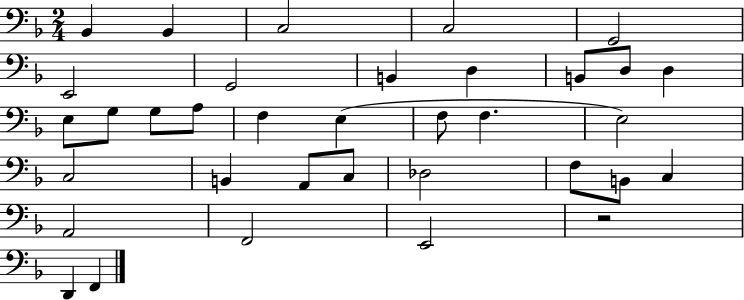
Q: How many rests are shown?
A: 1